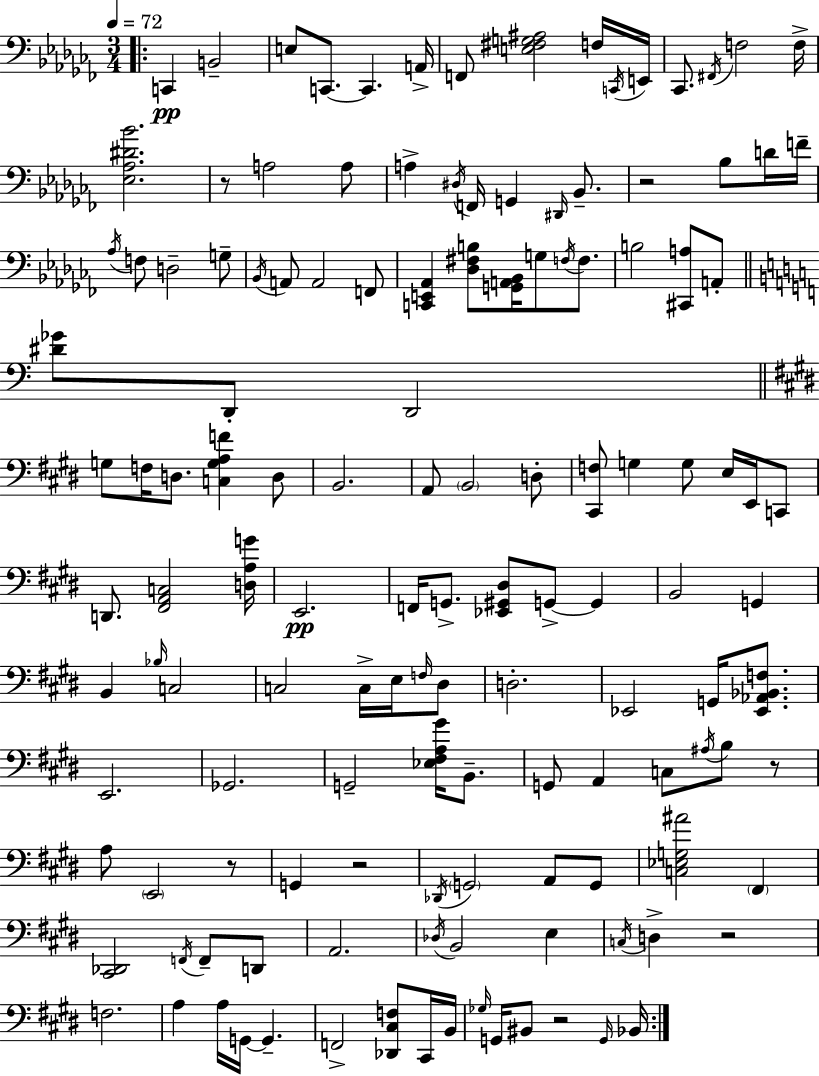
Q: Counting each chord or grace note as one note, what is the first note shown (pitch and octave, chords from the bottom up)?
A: C2